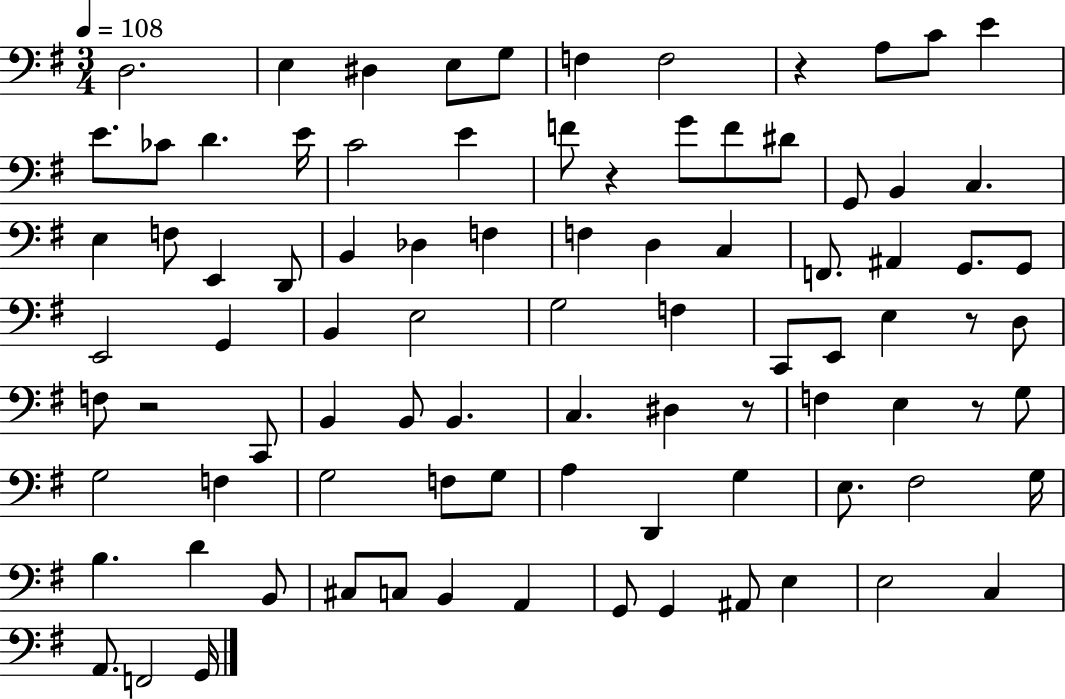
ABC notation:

X:1
T:
M:3/4
L:1/8
Q:1/4=108
K:G clef=bass
D,6 | E,2 ^D,2 E, G, | =F,2 =F,4 | z2 A, C E2 |
E3/2 _C D3 E/2 | C4 E2 | =F z2 G =F ^D | G,, B,,2 C,3 |
E,2 =F, E,,2 D,, | B,,2 _D,2 =F,2 | =F,2 D,2 C,2 | =F,,3/2 ^A,,2 G,,3/2 G,, |
E,,4 G,,2 | B,,2 E,4 | G,4 =F,2 | C,, E,, E,2 z D, |
=F, z4 C,, | B,,2 B,, B,,3 | C,3 ^D,2 z | =F,2 E,2 z G, |
G,4 =F,2 | G,4 =F, G, | A,2 D,,2 G,2 | E,3/2 F,4 G,/2 |
B,3 D2 B,, | ^C, =C, B,,2 A,,2 | G,, G,,2 ^A,, E,2 | E,4 C,2 |
A,,3/2 =F,,4 G,,/2 |]